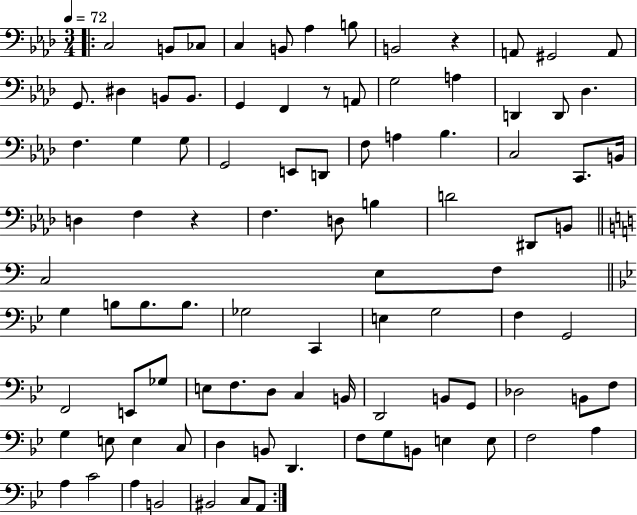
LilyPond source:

{
  \clef bass
  \numericTimeSignature
  \time 3/4
  \key aes \major
  \tempo 4 = 72
  \repeat volta 2 { \bar ".|:" c2 b,8 ces8 | c4 b,8 aes4 b8 | b,2 r4 | a,8 gis,2 a,8 | \break g,8. dis4 b,8 b,8. | g,4 f,4 r8 a,8 | g2 a4 | d,4 d,8 des4. | \break f4. g4 g8 | g,2 e,8 d,8 | f8 a4 bes4. | c2 c,8. b,16 | \break d4 f4 r4 | f4. d8 b4 | d'2 dis,8 b,8 | \bar "||" \break \key c \major c2 e8 f8 | \bar "||" \break \key bes \major g4 b8 b8. b8. | ges2 c,4 | e4 g2 | f4 g,2 | \break f,2 e,8 ges8 | e8 f8. d8 c4 b,16 | d,2 b,8 g,8 | des2 b,8 f8 | \break g4 e8 e4 c8 | d4 b,8 d,4. | f8 g8 b,8 e4 e8 | f2 a4 | \break a4 c'2 | a4 b,2 | bis,2 c8 a,8 | }
}